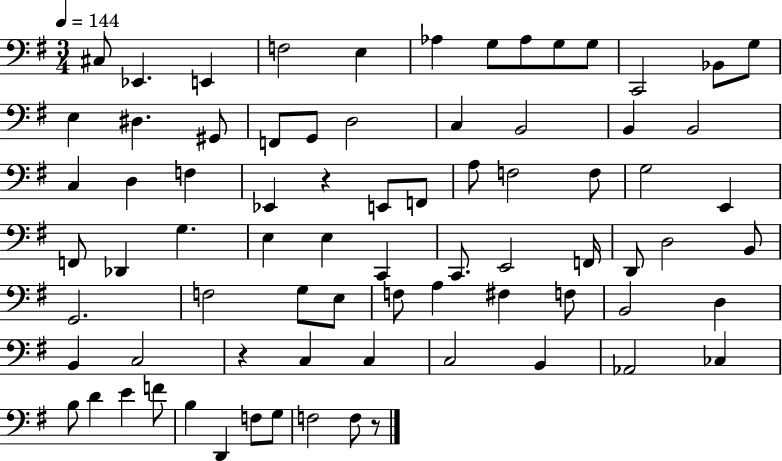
C#3/e Eb2/q. E2/q F3/h E3/q Ab3/q G3/e Ab3/e G3/e G3/e C2/h Bb2/e G3/e E3/q D#3/q. G#2/e F2/e G2/e D3/h C3/q B2/h B2/q B2/h C3/q D3/q F3/q Eb2/q R/q E2/e F2/e A3/e F3/h F3/e G3/h E2/q F2/e Db2/q G3/q. E3/q E3/q C2/q C2/e. E2/h F2/s D2/e D3/h B2/e G2/h. F3/h G3/e E3/e F3/e A3/q F#3/q F3/e B2/h D3/q B2/q C3/h R/q C3/q C3/q C3/h B2/q Ab2/h Cb3/q B3/e D4/q E4/q F4/e B3/q D2/q F3/e G3/e F3/h F3/e R/e